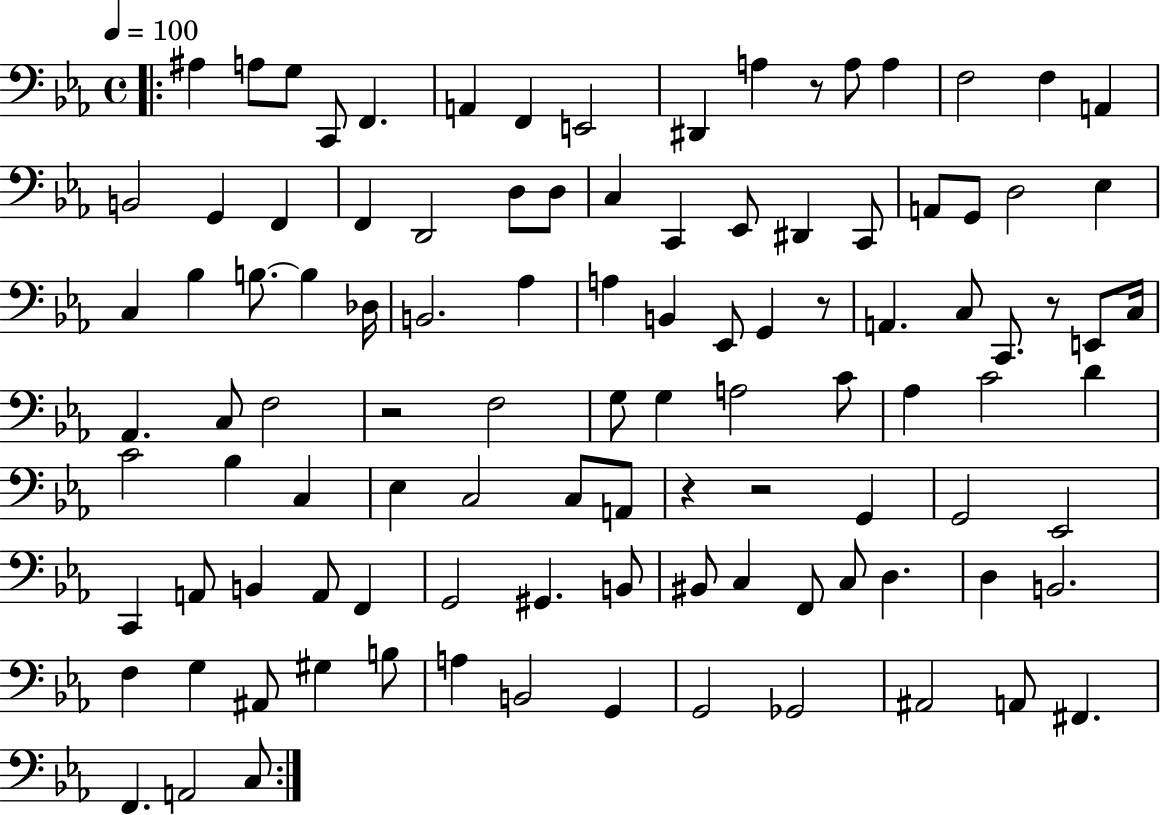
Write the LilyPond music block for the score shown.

{
  \clef bass
  \time 4/4
  \defaultTimeSignature
  \key ees \major
  \tempo 4 = 100
  \repeat volta 2 { \bar ".|:" ais4 a8 g8 c,8 f,4. | a,4 f,4 e,2 | dis,4 a4 r8 a8 a4 | f2 f4 a,4 | \break b,2 g,4 f,4 | f,4 d,2 d8 d8 | c4 c,4 ees,8 dis,4 c,8 | a,8 g,8 d2 ees4 | \break c4 bes4 b8.~ b4 des16 | b,2. aes4 | a4 b,4 ees,8 g,4 r8 | a,4. c8 c,8. r8 e,8 c16 | \break aes,4. c8 f2 | r2 f2 | g8 g4 a2 c'8 | aes4 c'2 d'4 | \break c'2 bes4 c4 | ees4 c2 c8 a,8 | r4 r2 g,4 | g,2 ees,2 | \break c,4 a,8 b,4 a,8 f,4 | g,2 gis,4. b,8 | bis,8 c4 f,8 c8 d4. | d4 b,2. | \break f4 g4 ais,8 gis4 b8 | a4 b,2 g,4 | g,2 ges,2 | ais,2 a,8 fis,4. | \break f,4. a,2 c8 | }
}